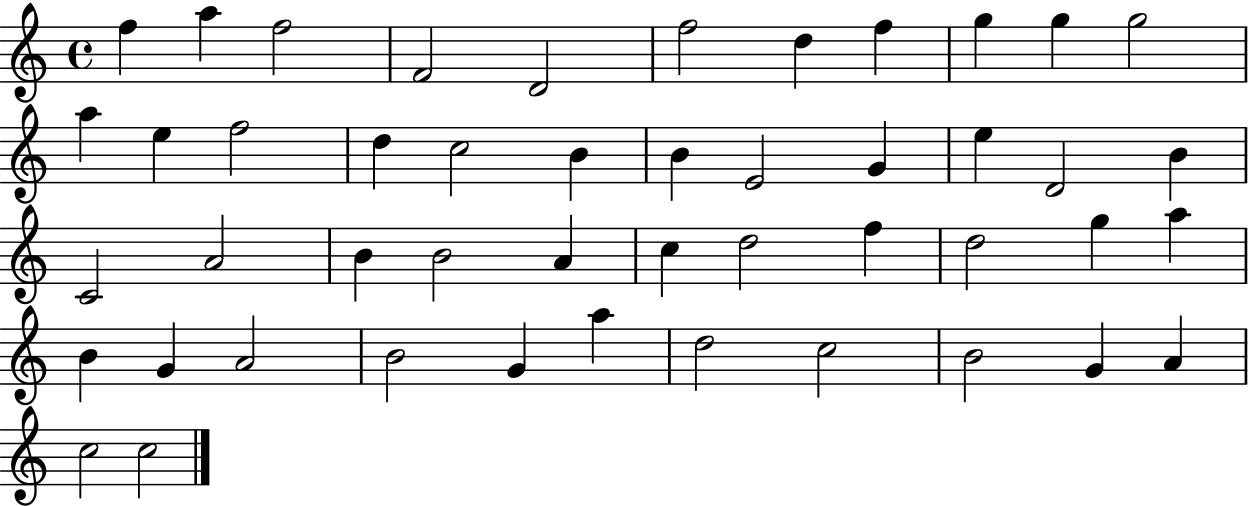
X:1
T:
M:C
L:1/8
K:C
f2 a2 f4 | F4 D4 | f4 d2 f2 | g2 g2 g4 |
a2 e2 f4 | d2 c4 B2 | B2 E4 G2 | e2 D4 B2 |
C4 A4 | B2 B4 A2 | c2 d4 f2 | d4 g2 a2 |
B2 G2 A4 | B4 G2 a2 | d4 c4 | B4 G2 A2 |
c4 c4 |]